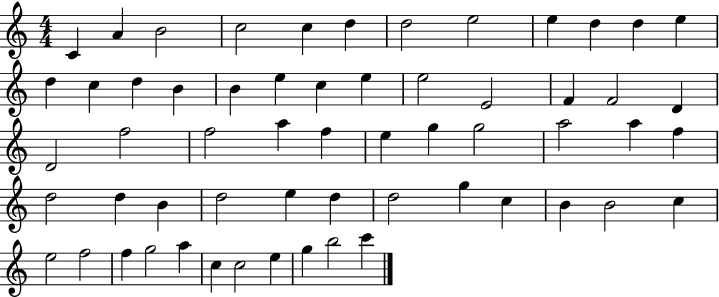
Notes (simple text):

C4/q A4/q B4/h C5/h C5/q D5/q D5/h E5/h E5/q D5/q D5/q E5/q D5/q C5/q D5/q B4/q B4/q E5/q C5/q E5/q E5/h E4/h F4/q F4/h D4/q D4/h F5/h F5/h A5/q F5/q E5/q G5/q G5/h A5/h A5/q F5/q D5/h D5/q B4/q D5/h E5/q D5/q D5/h G5/q C5/q B4/q B4/h C5/q E5/h F5/h F5/q G5/h A5/q C5/q C5/h E5/q G5/q B5/h C6/q